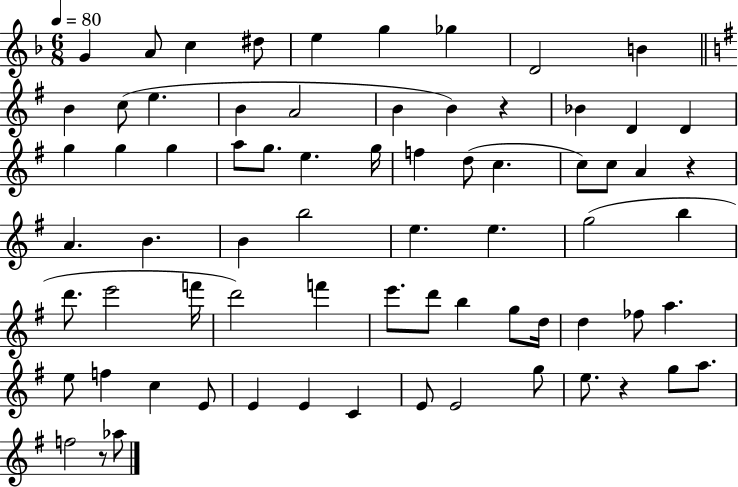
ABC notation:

X:1
T:
M:6/8
L:1/8
Q:1/4=80
K:F
G2 A c2 ^d | e2 g2 _g2 | D4 =B2 ||
K:Em
B2 (c e3 | B2 A4 | B2 B2) z2 | _B2 D2 D2 |
g2 g2 g2 | a g3/2 e3 g/2 | =f2 (d c3 | c) c A2 z2 |
A3 B3 | B2 b4 | e3 e3 | (g4 b2 |
d'3/2 e'4 =f'/2 | d'4) =f'2 | e'3/2 d' b2 g d/2 | d2 _f a3 |
e =f2 c2 E | E2 E2 C2 | E E4 g | e3/2 z2 g a3/2 |
=f4 z _a |]